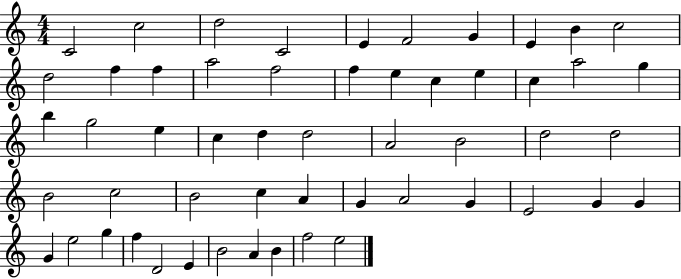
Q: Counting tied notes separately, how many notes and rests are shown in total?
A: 54